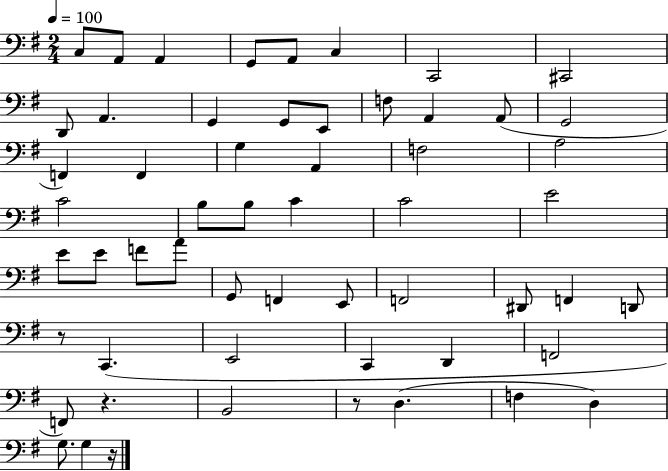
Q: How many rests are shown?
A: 4